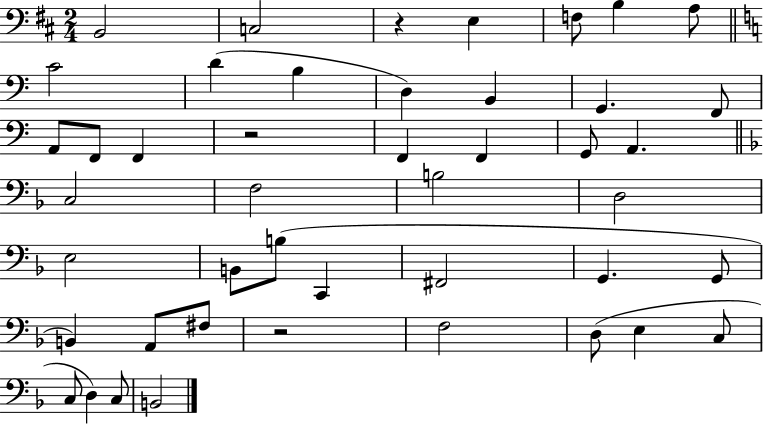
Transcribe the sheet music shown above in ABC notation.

X:1
T:
M:2/4
L:1/8
K:D clef=bass
B,,4 | =C,4 | z2 E,2 | =F, B,2 A, ||
K:C clef=bass
C4 | (D2 B,2 | D,2) B,,2 | G,,3 F,, |
A,, F,, F,,2 | z4 | F,,2 F,,2 | G,, A,,3 ||
K:Dm clef=bass
C,4 | F,4 | =B,4 | D,4 |
E,4 | =B,, (=B, C,,2 | ^F,,4 | G,,3 G,, |
=B,,2) A,, ^F, | z4 | F,4 | (D, E,2 C, |
C, D,2) C, | =B,,4 |]